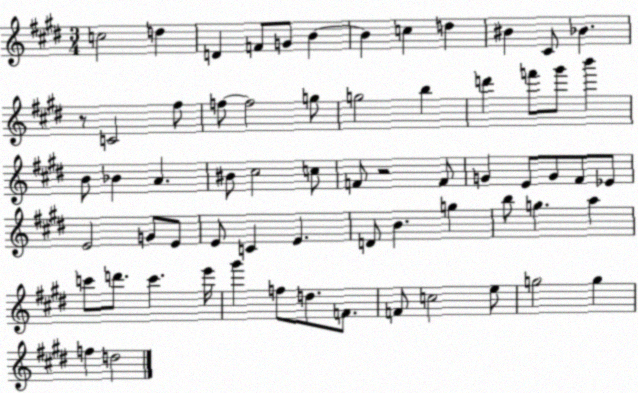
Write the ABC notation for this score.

X:1
T:
M:3/4
L:1/8
K:E
=c4 =d2 | =D2 =F =G B2- | B2 =c2 =d2 | ^B2 C _B3 |
z =C4 f | =f- =f4 =g | =g4 b2 | =d'2 =f' g' b'2 |
B _B2 A3 | ^B c4 =c | =F z4 =F | =G2 E =G F _E |
E4 =G E | E =C2 E3 | =D B3 =g2 | b =g3 a2 |
=c' =d'3/2 =c'3 e'/2 | g'2 =f =d3/2 =F3/2 | =F =c4 e | =g4 =g2 |
=f2 =d4 |]